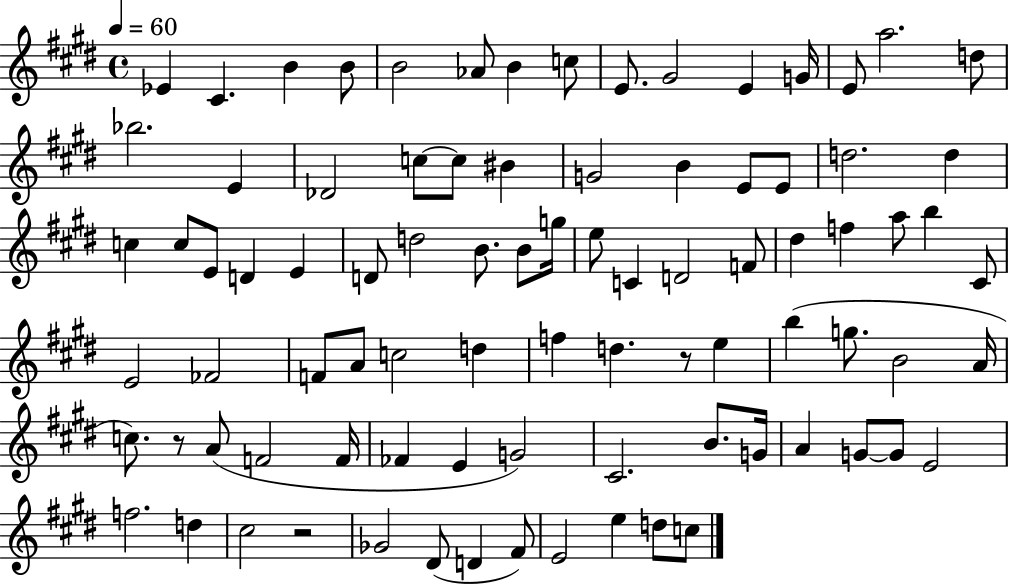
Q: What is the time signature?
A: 4/4